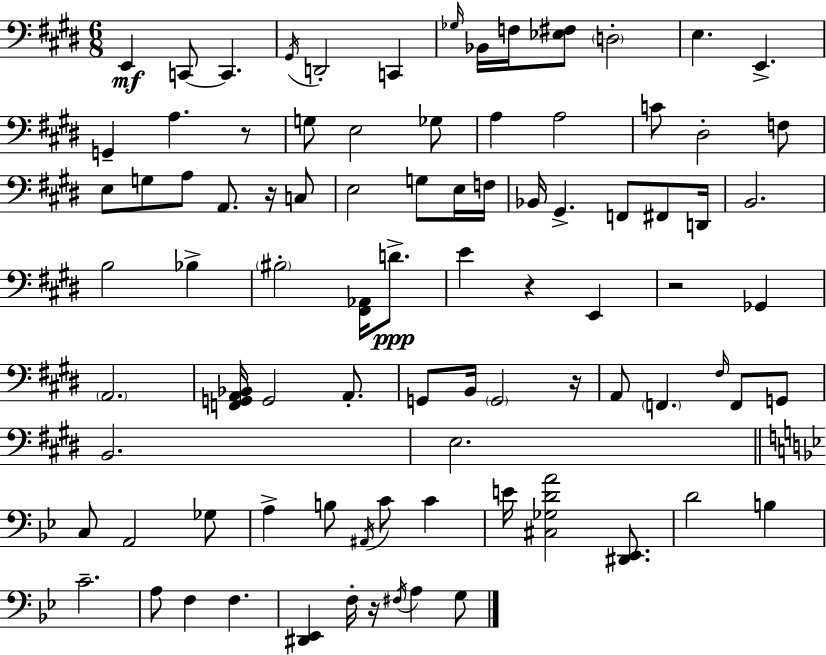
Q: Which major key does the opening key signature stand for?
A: E major